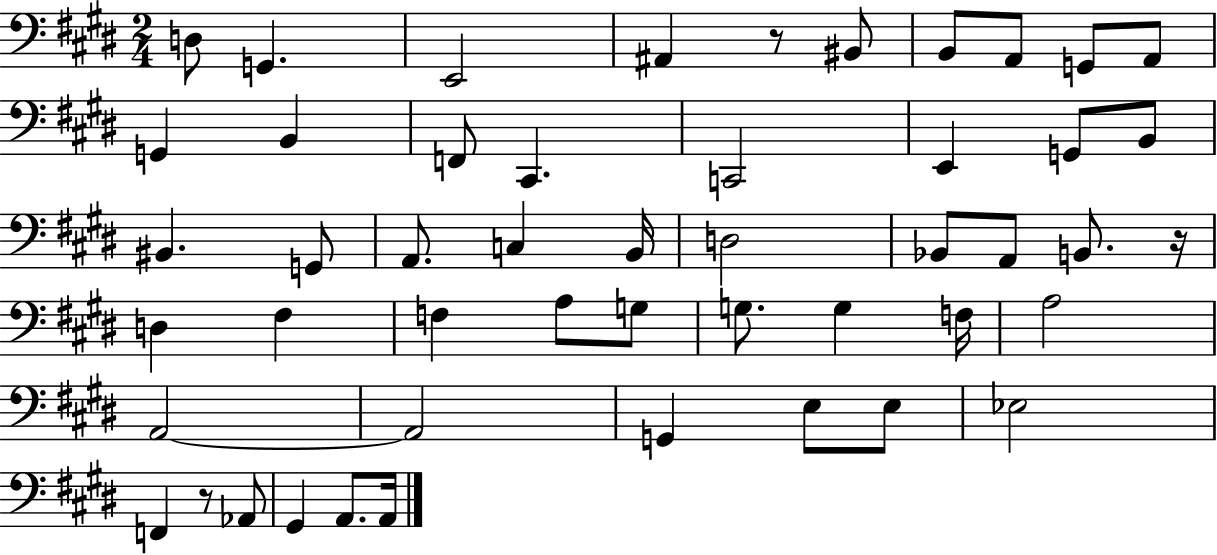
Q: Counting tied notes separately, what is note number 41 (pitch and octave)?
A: Eb3